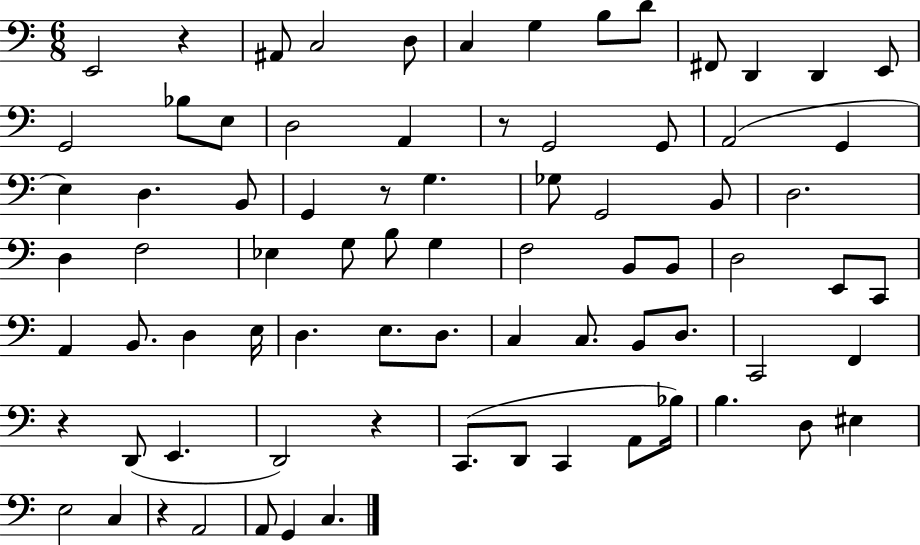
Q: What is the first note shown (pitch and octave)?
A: E2